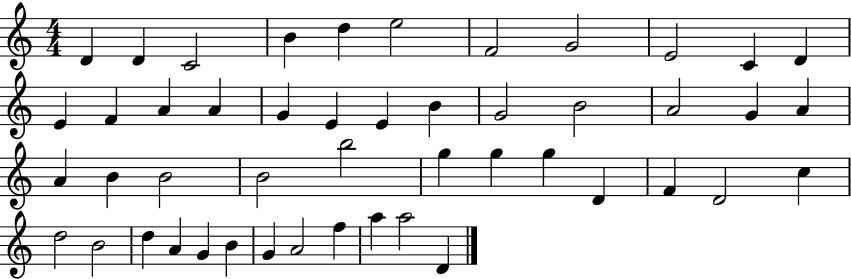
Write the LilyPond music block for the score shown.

{
  \clef treble
  \numericTimeSignature
  \time 4/4
  \key c \major
  d'4 d'4 c'2 | b'4 d''4 e''2 | f'2 g'2 | e'2 c'4 d'4 | \break e'4 f'4 a'4 a'4 | g'4 e'4 e'4 b'4 | g'2 b'2 | a'2 g'4 a'4 | \break a'4 b'4 b'2 | b'2 b''2 | g''4 g''4 g''4 d'4 | f'4 d'2 c''4 | \break d''2 b'2 | d''4 a'4 g'4 b'4 | g'4 a'2 f''4 | a''4 a''2 d'4 | \break \bar "|."
}